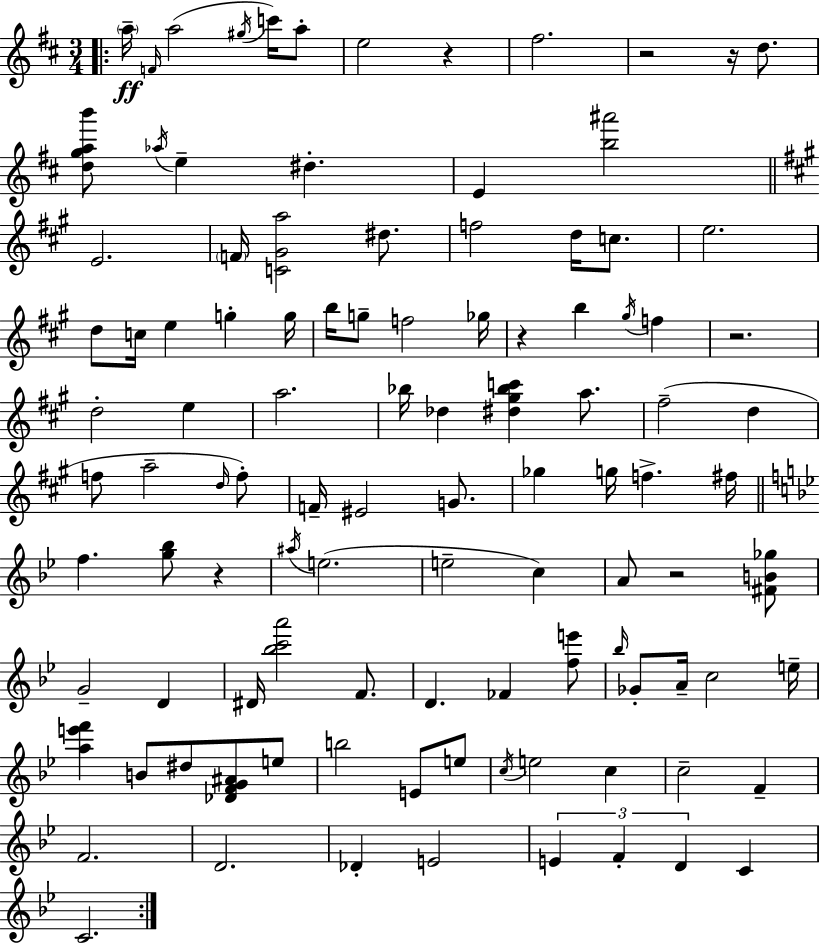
X:1
T:
M:3/4
L:1/8
K:D
|: !ff!!tenuto!a/2 {=F/2} (a4 {/^g/2} =c'/2) .a | e4 z2 | f6 | z4 z/2 d3/2 |
[dgab'] {/_a/2} !tenuto!e2 .^d3 | E2 [b^a']4 ||
K:A
E6 | =F/2 [=CGa]4 ^d3/2 | =f4 d/2 =c3/2 | e6 |
d =c/2 e2 .=g2 =g/2 | b/2 !tenuto!=g =f4 _g/2 | z2 b2 {/g/2} =f2 | z6 |
.d4 e2 | a6 | _b/2 _d2 [^dg_b=c']2 a3/2 | (!tenuto!f4 d2 |
=f !tenuto!a4 {d/2} .=f) | !tenuto!=F/2 ^E4 =G3/2 | _g2 =g/2 !accent!=f3 ^f/2 ||
K:Gm
f3 [gb] z2 | {/^a/2} (=e6 | !tenuto!=e4 c2) | A z4 [^F=B_g] |
!tenuto!G4 D2 | ^D/2 [bc'a']4 F3/2 | D3 _F2 [=f=e'] | {b/2} ._G !tenuto!A/2 c4 !tenuto!=e/2 |
[a=e'f']2 =B ^d [_DFG^A] =e | =b4 =E =e | {/c/2} =e4 c2 | !tenuto!c4 !tenuto!F2 |
F6 | D6 | ._D2 =E4 | (3=E2 .F2 D2 C2 |
C6 :|